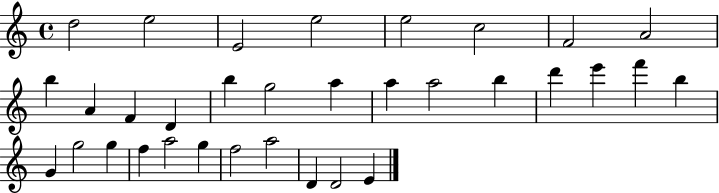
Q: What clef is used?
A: treble